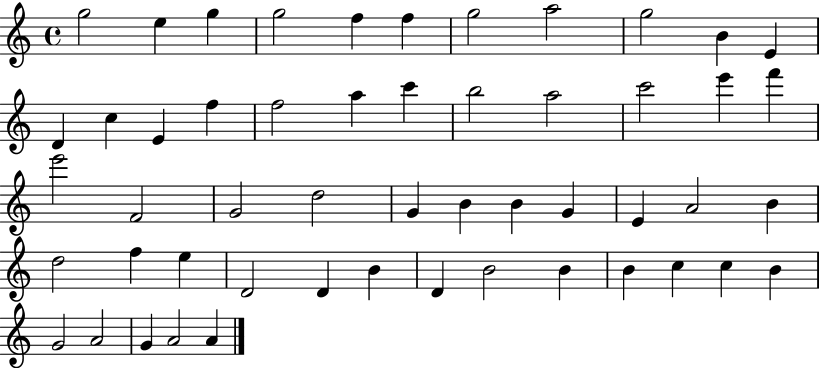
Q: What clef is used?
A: treble